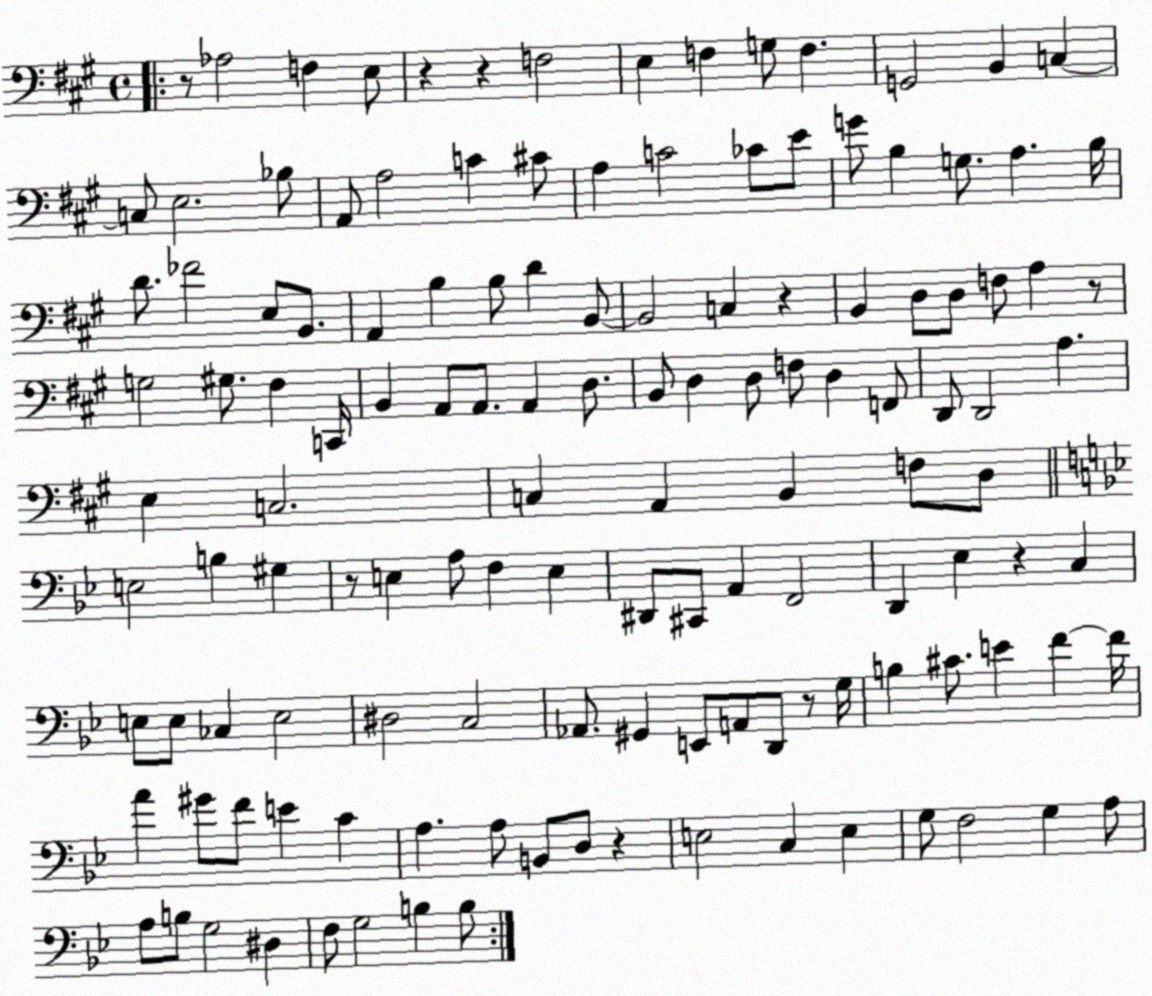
X:1
T:
M:C
L:1/8
K:A clef=bass
|: z _A,4 =F,2 E, | z2 z2 =F,4 | E,2 =F,2 =G, =F,3 | =G,,4 B,,2 =C,2- |
=C, E,6 _B, | A,, A,4 =C2 ^C | A,2 =C4 _C E | =G B,2 =G,3/2 A,3 B,/2 |
D3/2 _F4 E, B,,3/2 | A,,2 B,2 B, D2 B,,- | B,,4 =C,2 z2 | B,,2 D, D, =F, A,2 z |
=G,4 ^G,3/2 F,2 =C,,/2 | B,,2 A,, A,,3/2 A,,2 D,3/2 | B,, D,2 D, =F, D,2 =F,, | D,, D,,4 A,3 |
E,2 =C,6 | =C,2 A,,2 B,,2 =F, D, ||
K:Gm clef=bass
=E,4 =B,2 ^G,2 | z =E,2 A, F,2 =E,2 | ^D,, ^C,, A,,2 F,,4 | D,,2 E,2 z2 C,2 |
=E, =E, _C,2 =E,4 | ^D,4 C,4 | _A,,3/2 ^G,,2 =E,, =A,, D,, z =G,/2 | =B,2 ^C3/2 =E2 F2- F/2 |
A2 ^G F =E2 C2 | A,3 A, =B,, D, z2 | =E,4 C,2 =E,2 | G, F,4 G,2 A, |
A, =B, G,4 ^D,2 | F, G,4 =B,2 =B, :|